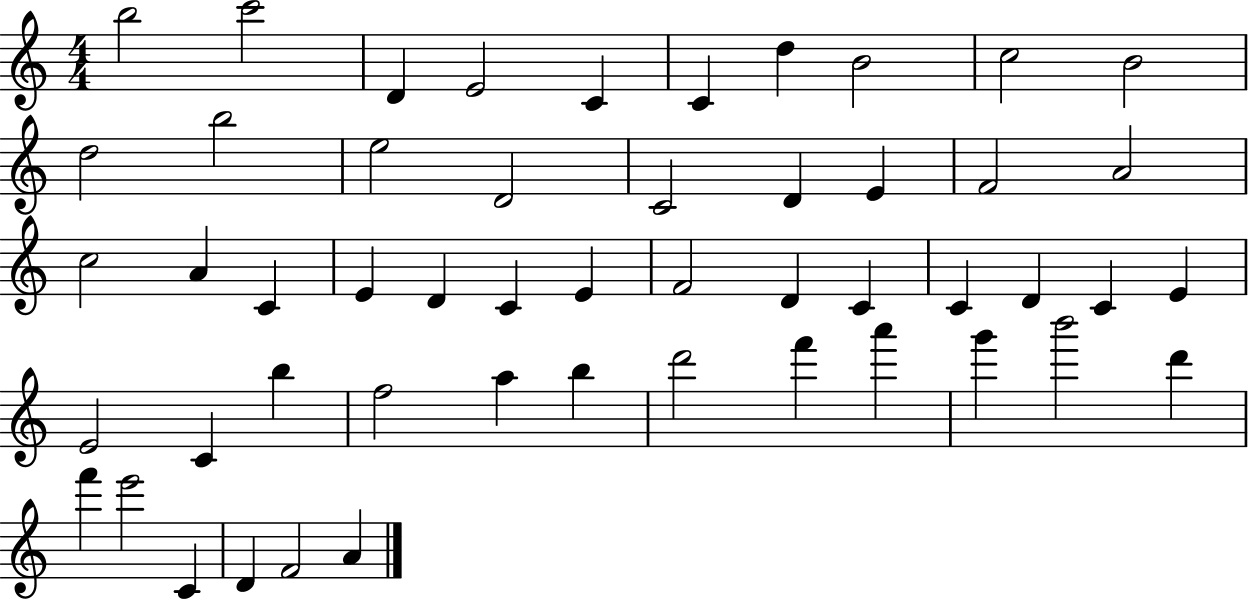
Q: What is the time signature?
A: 4/4